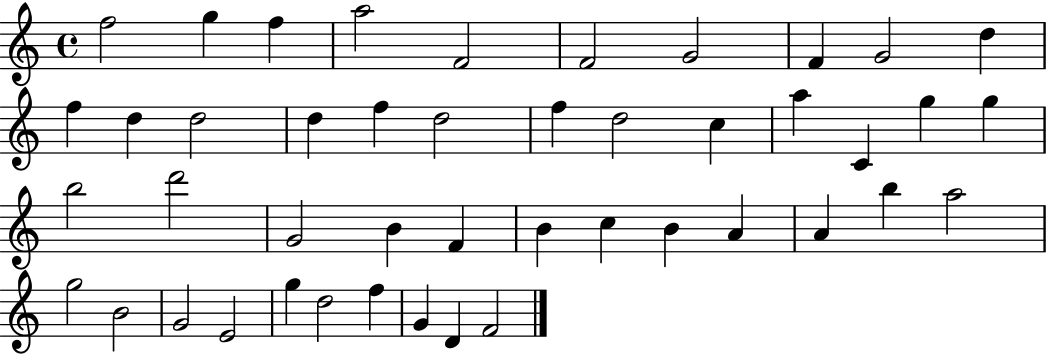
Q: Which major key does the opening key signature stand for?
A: C major